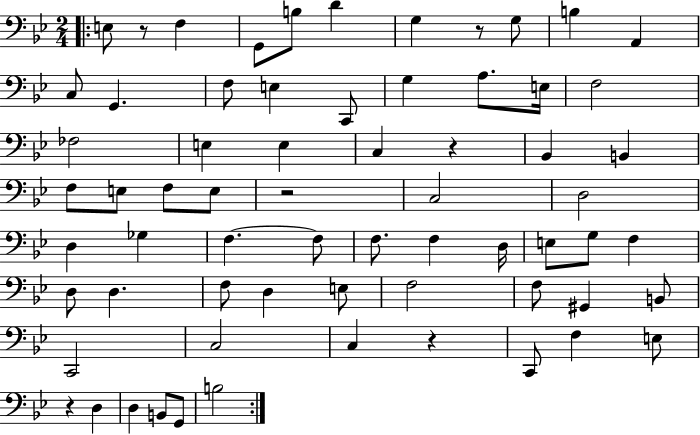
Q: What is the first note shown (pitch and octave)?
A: E3